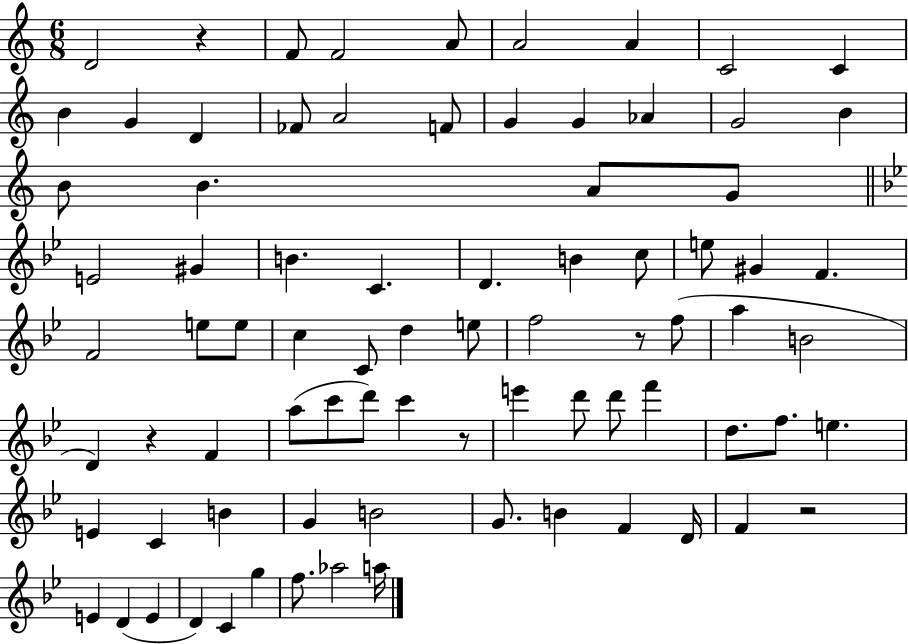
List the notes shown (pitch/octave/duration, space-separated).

D4/h R/q F4/e F4/h A4/e A4/h A4/q C4/h C4/q B4/q G4/q D4/q Fb4/e A4/h F4/e G4/q G4/q Ab4/q G4/h B4/q B4/e B4/q. A4/e G4/e E4/h G#4/q B4/q. C4/q. D4/q. B4/q C5/e E5/e G#4/q F4/q. F4/h E5/e E5/e C5/q C4/e D5/q E5/e F5/h R/e F5/e A5/q B4/h D4/q R/q F4/q A5/e C6/e D6/e C6/q R/e E6/q D6/e D6/e F6/q D5/e. F5/e. E5/q. E4/q C4/q B4/q G4/q B4/h G4/e. B4/q F4/q D4/s F4/q R/h E4/q D4/q E4/q D4/q C4/q G5/q F5/e. Ab5/h A5/s